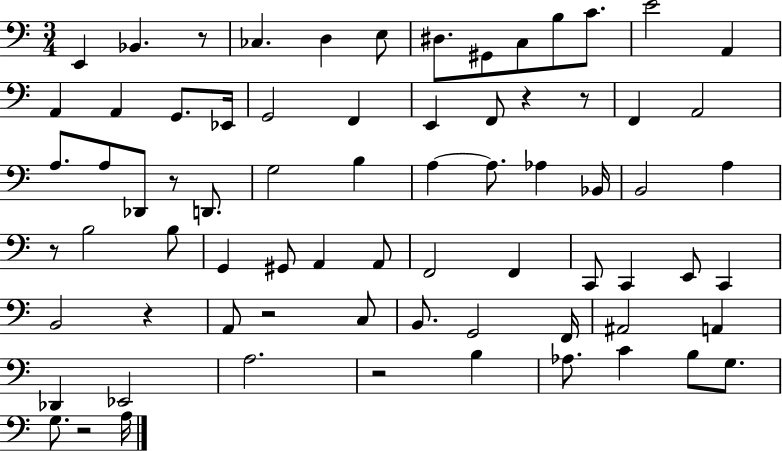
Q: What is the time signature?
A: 3/4